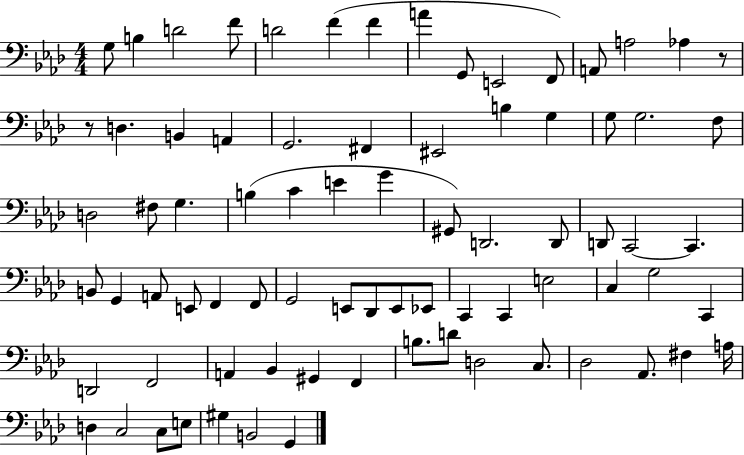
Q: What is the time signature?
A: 4/4